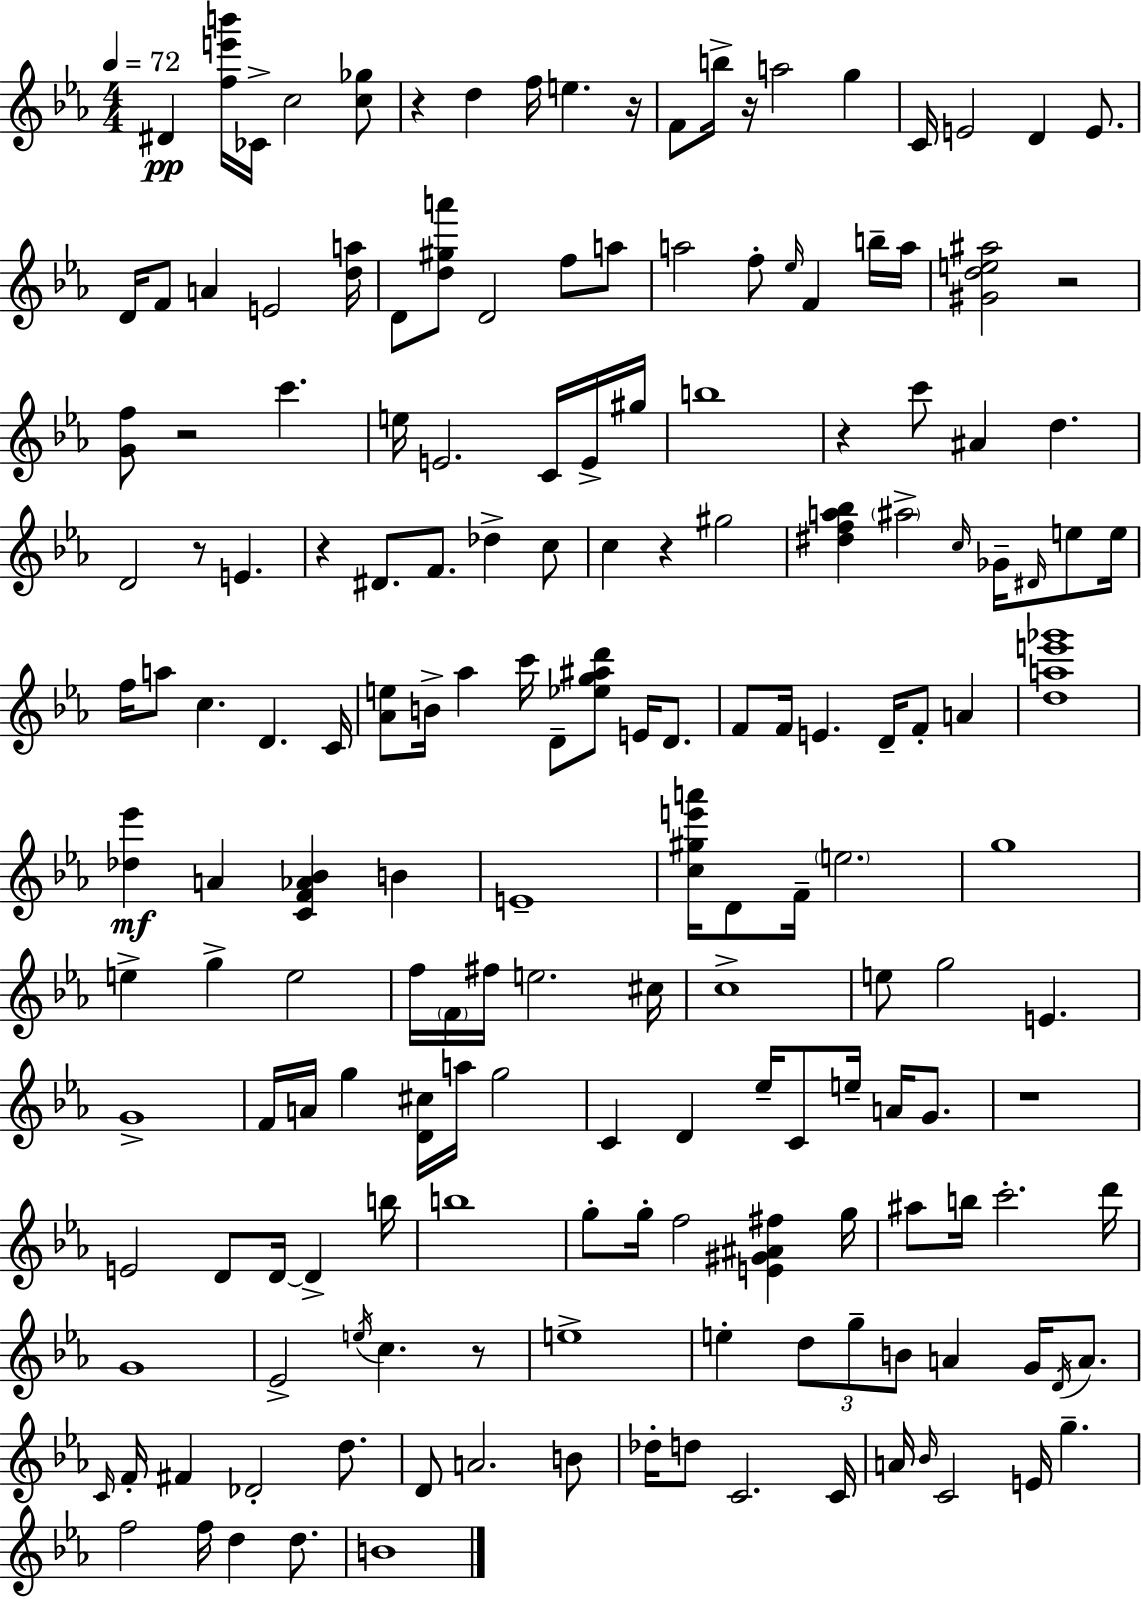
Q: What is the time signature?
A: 4/4